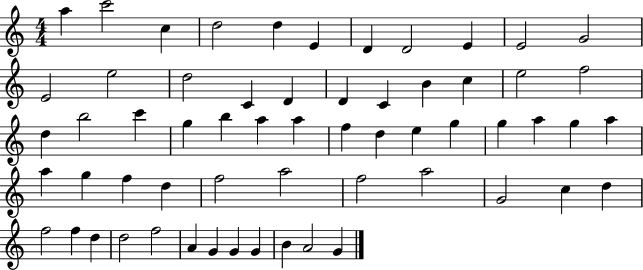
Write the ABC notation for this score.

X:1
T:
M:4/4
L:1/8
K:C
a2 c'4 c2 | d4 d2 E2 | D2 D4 E2 | E4 G4 |
E4 e4 | d4 C2 D2 | D2 C2 B2 c2 | e4 f4 |
d2 b4 c'2 | g2 b2 a2 a2 | f2 d2 e2 g2 | g2 a2 g2 a2 |
a2 g2 f2 d2 | f4 a4 | f4 a4 | G4 c2 d2 |
f4 f2 d2 | d4 f4 | A2 G2 G2 G2 | B2 A4 G2 |]